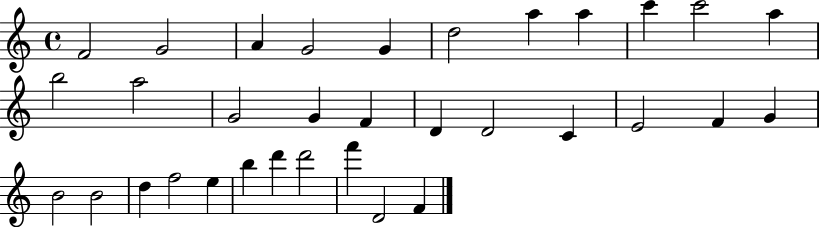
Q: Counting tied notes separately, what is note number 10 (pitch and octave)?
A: C6